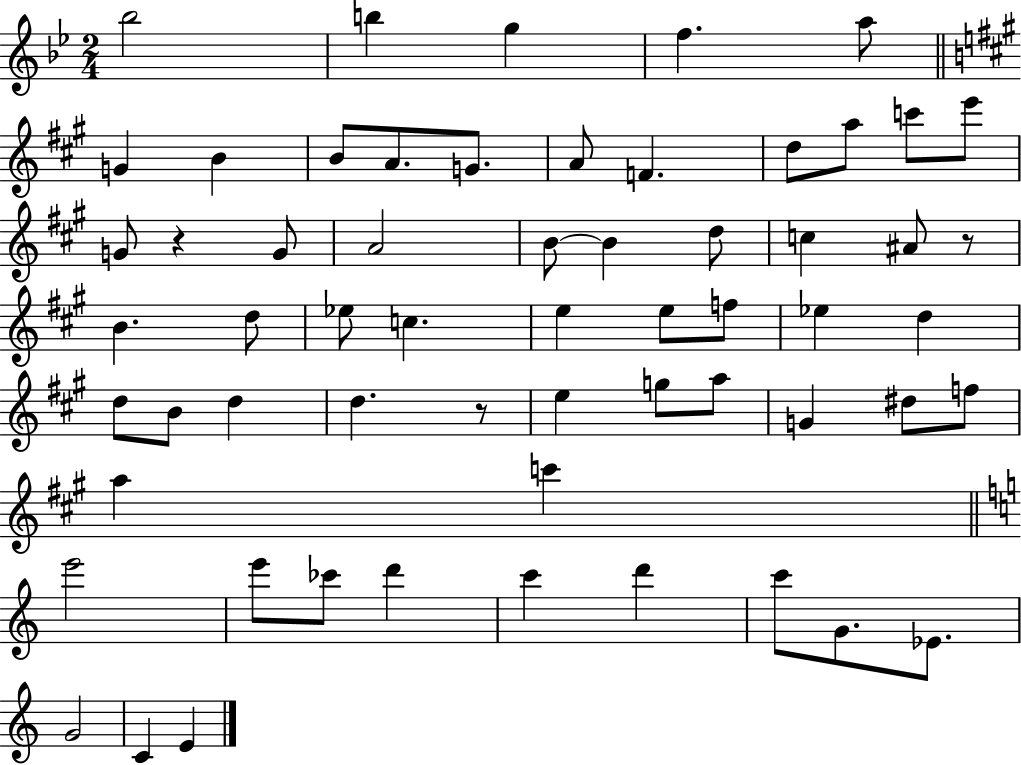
{
  \clef treble
  \numericTimeSignature
  \time 2/4
  \key bes \major
  bes''2 | b''4 g''4 | f''4. a''8 | \bar "||" \break \key a \major g'4 b'4 | b'8 a'8. g'8. | a'8 f'4. | d''8 a''8 c'''8 e'''8 | \break g'8 r4 g'8 | a'2 | b'8~ b'4 d''8 | c''4 ais'8 r8 | \break b'4. d''8 | ees''8 c''4. | e''4 e''8 f''8 | ees''4 d''4 | \break d''8 b'8 d''4 | d''4. r8 | e''4 g''8 a''8 | g'4 dis''8 f''8 | \break a''4 c'''4 | \bar "||" \break \key c \major e'''2 | e'''8 ces'''8 d'''4 | c'''4 d'''4 | c'''8 g'8. ees'8. | \break g'2 | c'4 e'4 | \bar "|."
}